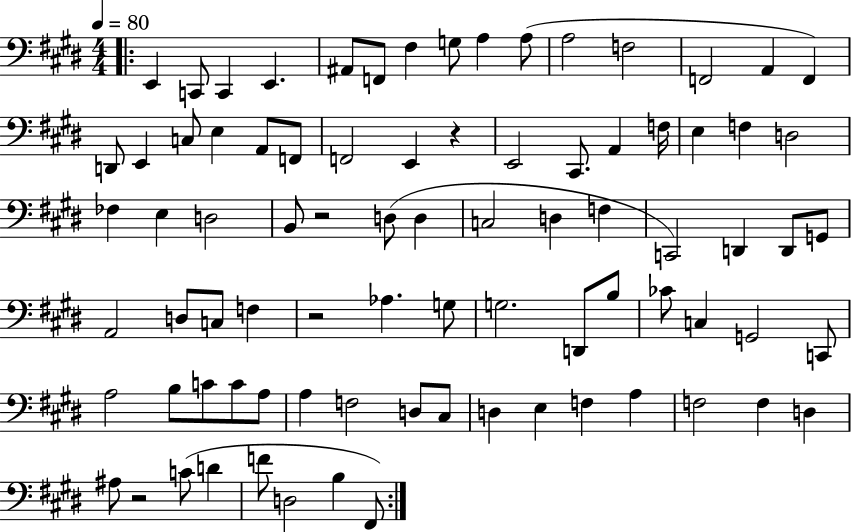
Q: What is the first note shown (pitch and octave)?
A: E2